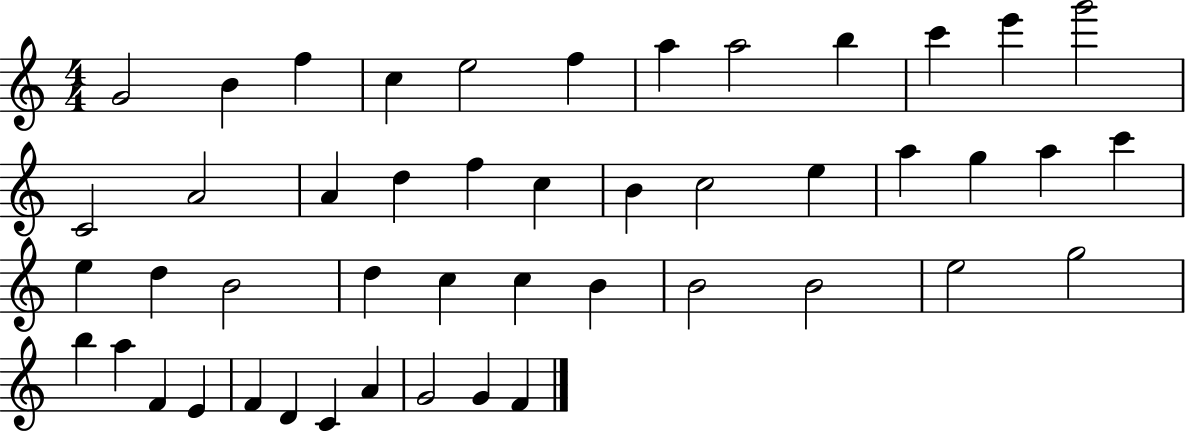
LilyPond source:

{
  \clef treble
  \numericTimeSignature
  \time 4/4
  \key c \major
  g'2 b'4 f''4 | c''4 e''2 f''4 | a''4 a''2 b''4 | c'''4 e'''4 g'''2 | \break c'2 a'2 | a'4 d''4 f''4 c''4 | b'4 c''2 e''4 | a''4 g''4 a''4 c'''4 | \break e''4 d''4 b'2 | d''4 c''4 c''4 b'4 | b'2 b'2 | e''2 g''2 | \break b''4 a''4 f'4 e'4 | f'4 d'4 c'4 a'4 | g'2 g'4 f'4 | \bar "|."
}